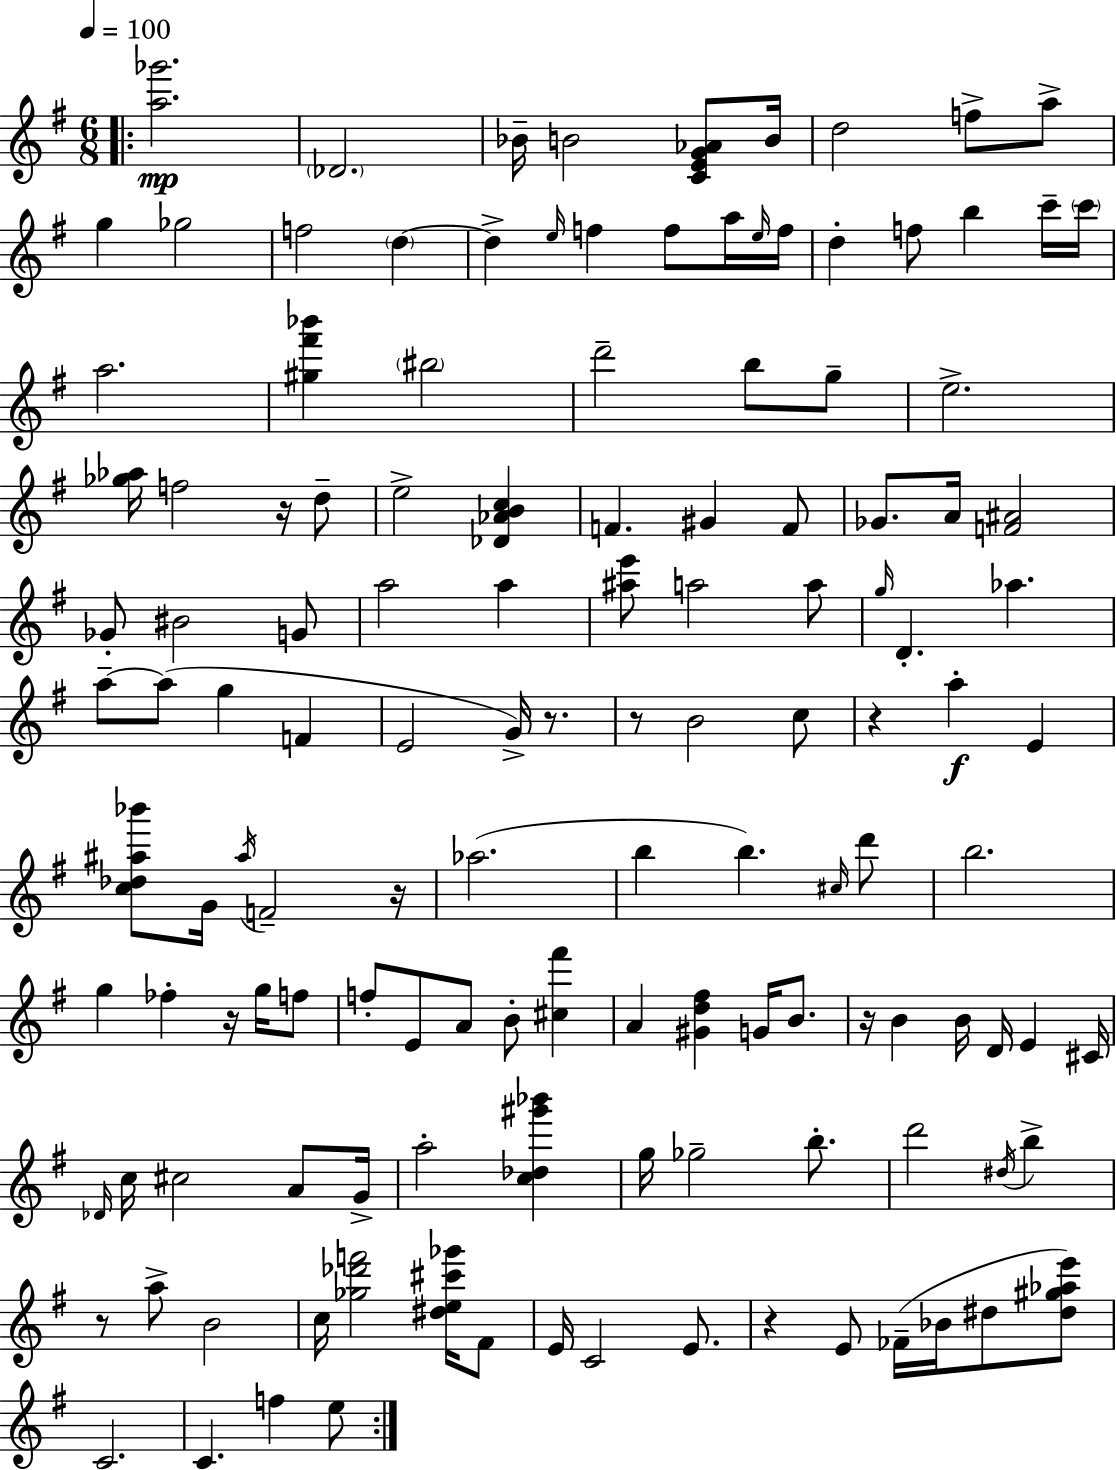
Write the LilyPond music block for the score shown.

{
  \clef treble
  \numericTimeSignature
  \time 6/8
  \key e \minor
  \tempo 4 = 100
  \repeat volta 2 { \bar ".|:" <a'' ges'''>2.\mp | \parenthesize des'2. | bes'16-- b'2 <c' e' g' aes'>8 b'16 | d''2 f''8-> a''8-> | \break g''4 ges''2 | f''2 \parenthesize d''4~ | d''4-> \grace { e''16 } f''4 f''8 a''16 \grace { e''16 } f''16 | d''4-. f''8 b''4 c'''16-- \parenthesize c'''16 | \break a''2. | <gis'' fis''' bes'''>4 \parenthesize bis''2 | d'''2-- b''8 g''8-- | e''2.-> | \break <ges'' aes''>16 f''2 r16 d''8-- | e''2-> <des' aes' b' c''>4 | f'4. gis'4 f'8 | ges'8. a'16 <f' ais'>2 | \break ges'8-. bis'2 g'8 | a''2 a''4 | <ais'' e'''>8 a''2 a''8 | \grace { g''16 } d'4.-. aes''4. | \break a''8--~ a''8( g''4 f'4 | e'2 g'16->) r8. | r8 b'2 c''8 | r4 a''4-.\f e'4 | \break <c'' des'' ais'' bes'''>8 g'16 \acciaccatura { ais''16 } f'2-- r16 | aes''2.( | b''4 b''4.) \grace { cis''16 } d'''8 | b''2. | \break g''4 fes''4-. r16 g''16 f''8 | f''8-. e'8 a'8 b'8-. <cis'' fis'''>4 | a'4 <gis' d'' fis''>4 g'16 b'8. | r16 b'4 b'16 d'16 e'4 cis'16 | \break \grace { des'16 } c''16 cis''2 a'8 g'16-> | a''2-. <c'' des'' gis''' bes'''>4 | g''16 ges''2-- b''8.-. | d'''2 \acciaccatura { dis''16 } b''4-> | \break r8 a''8-> b'2 | c''16 <ges'' des''' f'''>2 <dis'' e'' cis''' ges'''>16 fis'8 | e'16 c'2 e'8. | r4 e'8 fes'16--( bes'16 dis''8 <dis'' gis'' aes'' e'''>8) | \break c'2. | c'4. f''4 e''8 | }
}